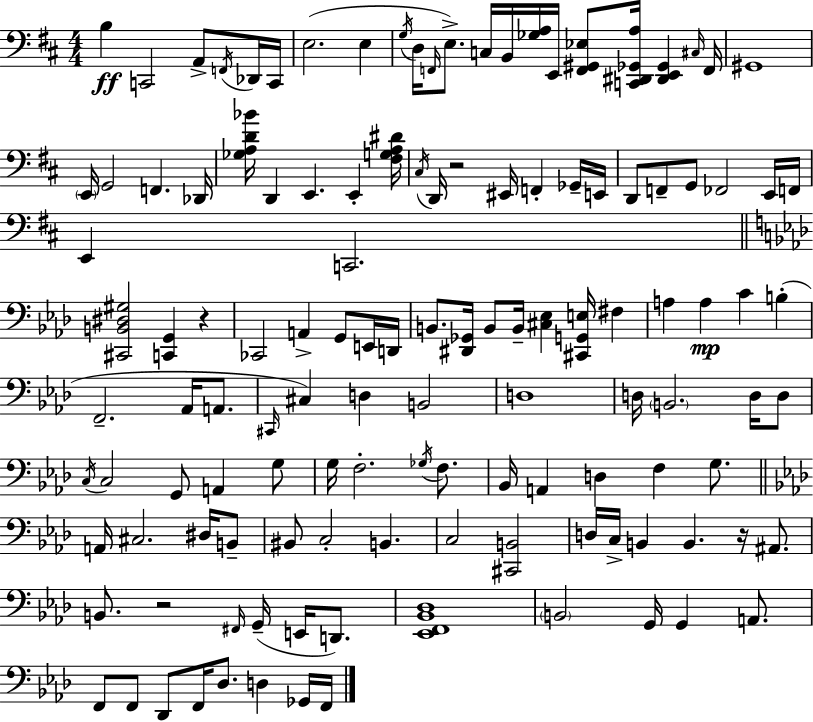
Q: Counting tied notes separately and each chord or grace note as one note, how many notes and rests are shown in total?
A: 125